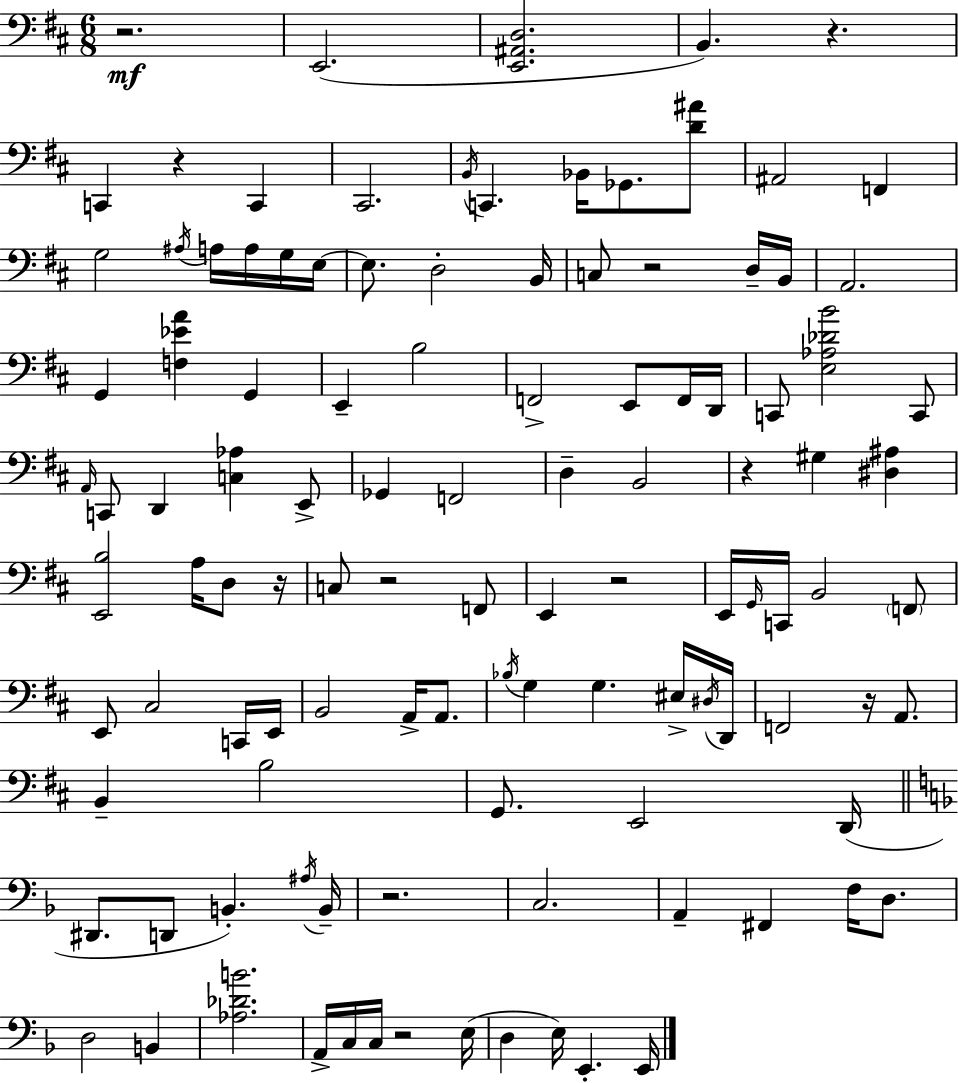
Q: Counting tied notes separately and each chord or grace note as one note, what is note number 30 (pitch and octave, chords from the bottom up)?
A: E2